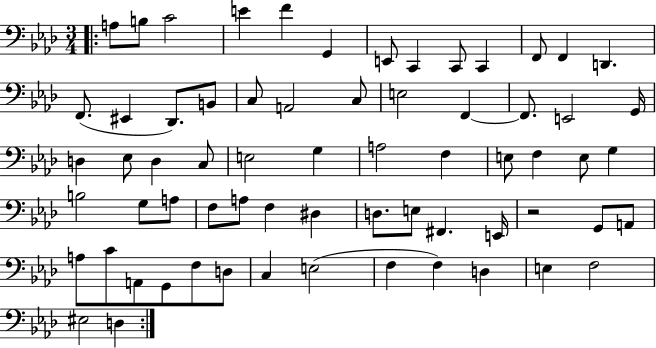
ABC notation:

X:1
T:
M:3/4
L:1/8
K:Ab clef=bass
|: =A, =B, C4 | =E2 F2 G,,2 | =E,, C,,2 C,, C,,2 | F,, F,,2 =D,,3 |
(F,,3/2 ^E,,2 D,,3/2) =B,, | C, =A,,4 C, | =E,4 F,,2- | F,,3/2 =E,,4 G,,/2 |
=D,2 E, =D,2 C, | =E,4 G,2 | =A,4 F,2 | =E, F,2 =E, G,2 |
=B,4 G, =A, | F, =A, F,2 ^D,2 | =D,3/2 =E, ^F,,3 =E,,/2 | z4 G,, =A,, |
=A, C =A,, G,, F, =D, | C,2 (=E,4 | F,2 F,2) =D,2 | =E,2 F,4 |
^E,4 =D,2 :|